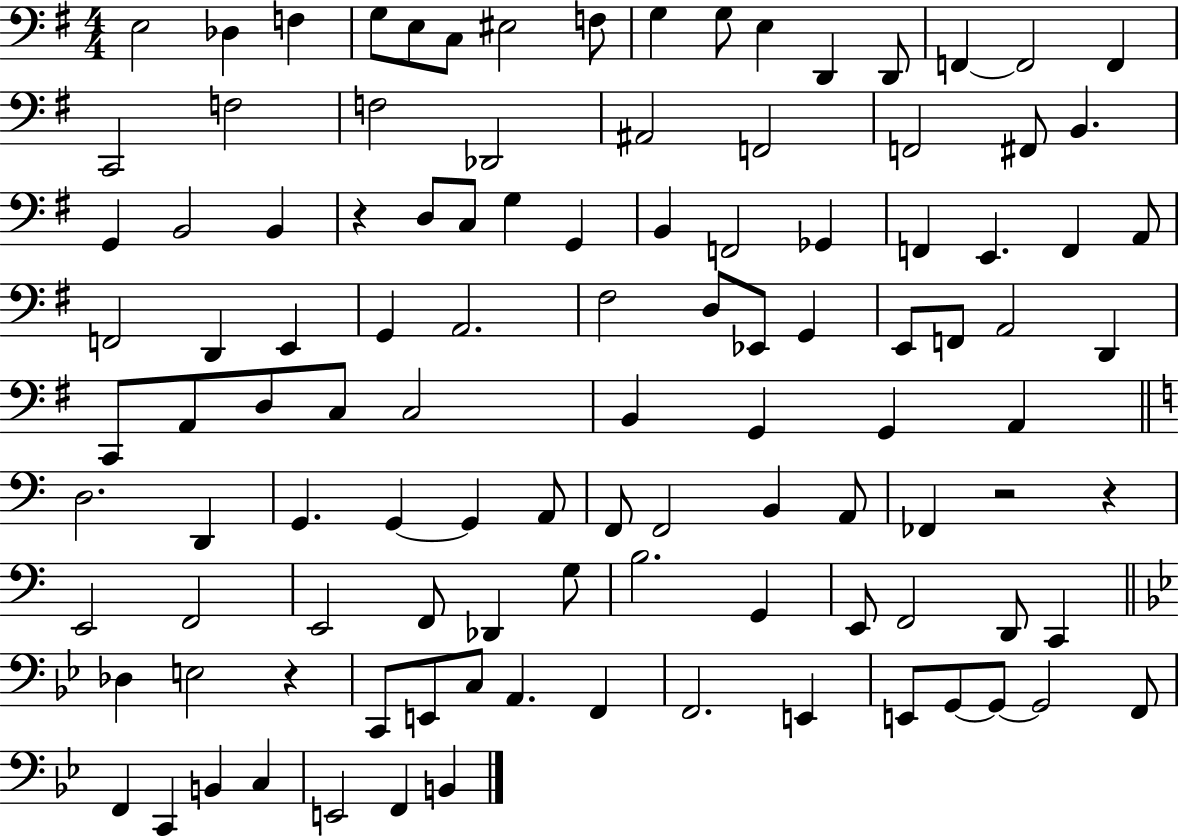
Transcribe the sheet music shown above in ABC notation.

X:1
T:
M:4/4
L:1/8
K:G clef=bass
E,4 _D,2 =F,2 | G, E, C, ^E,4 =F, | G,2 G, E,2 D,,2 D,, | =F,,2- =F,,4 =F,,2 |
C,,4 =F,4 | =F,4 _D,,4 | ^A,,4 =F,,4 | =F,,4 ^F,, B,,3 |
G,,2 B,,4 B,,2 | z2 D, C, G,2 G,,2 | B,,2 =F,,4 _G,,2 | =F,,2 E,,3 =F,,2 A,, |
=F,,4 D,,2 E,,2 | G,,2 A,,6 | F,4 D, _E,, G,,2 | E,, =F,, A,,4 D,,2 |
C,, A,, D, C, C,4 | B,,2 G,,2 G,,2 A,,2 ||
K:C clef=bass
D,6 D,,2 | G,,3 G,,2- G,,2 A,, | F,, F,,4 B,,2 A,, | _F,,2 z4 z2 |
E,,4 F,,4 | E,,4 F,, _D,,2 G, | B,6 G,,2 | E,, F,,4 D,, C,,2 ||
K:Gm clef=bass
_D,2 =E,4 z2 | C,, =E,, C, A,,3 F,,2 | F,,6 =E,,2 | =E,, G,,- G,,- G,,4 F,, |
F,,2 C,,2 =B,,2 C,2 | =E,,4 F,,2 =B,,2 |]